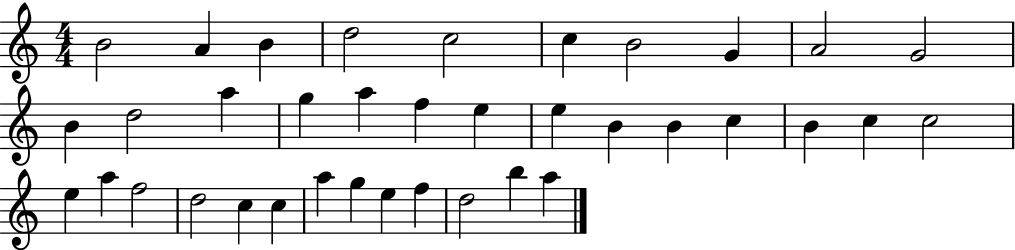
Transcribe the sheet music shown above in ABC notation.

X:1
T:
M:4/4
L:1/8
K:C
B4 A2 B2 | d4 c4 | c2 B4 G2 | A4 G4 |
B2 d4 a2 | g2 a2 f2 e2 | e2 B2 B2 c2 | B2 c2 c4 |
e2 a2 f4 | d4 c2 c2 | a2 g2 e2 f2 | d4 b2 a2 |]